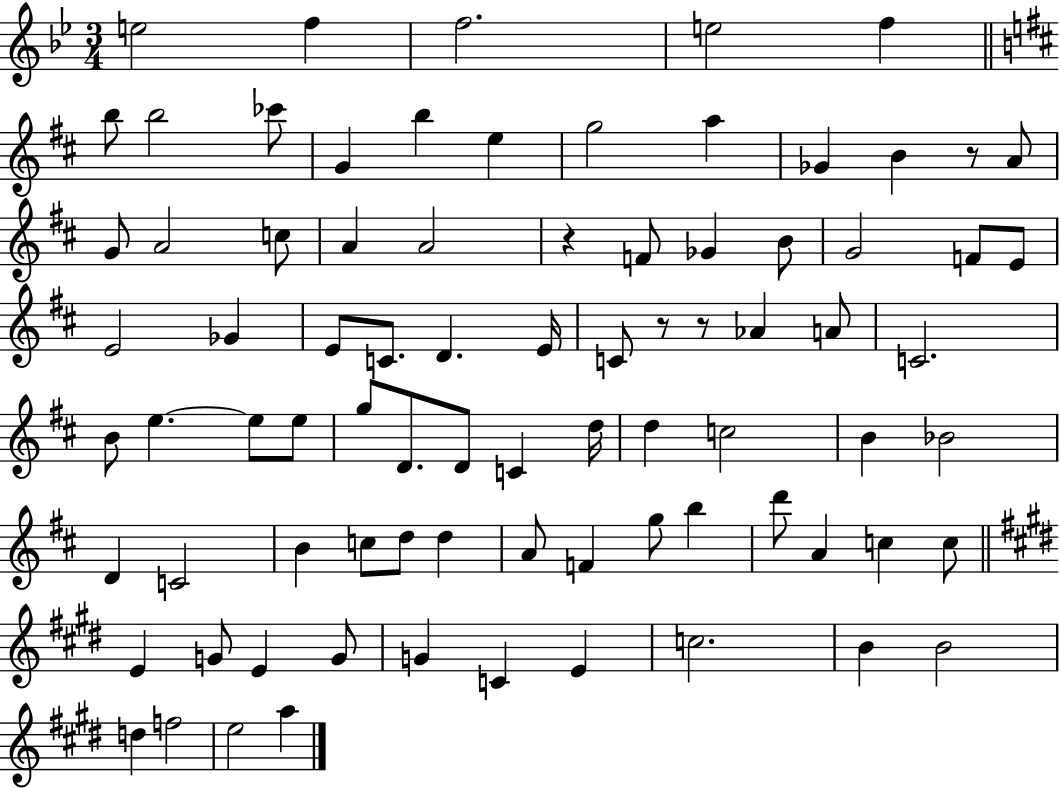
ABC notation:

X:1
T:
M:3/4
L:1/8
K:Bb
=e4 f2 | f6 | =e4 f2 ||
K:Bm
b b4 _c' | G2 b2 e2 | g4 a2 | _G2 B2 z A |
G A4 =c | A2 A4 | z2 =F _G2 B | G4 =F E |
E4 _G2 | E =C3/2 D3 E/2 | =C z z _A2 =A | =C6 |
B e3- e e | g D3/2 D =C2 d/2 | d2 =c4 | B2 _B4 |
D2 =C4 | B2 =c d d2 | A =F2 g b2 | d' A2 =c2 =c ||
K:E
E2 =G E2 =G | =G2 =C2 E2 | =c6 | B2 B4 |
=d2 =f4 | e4 a2 |]